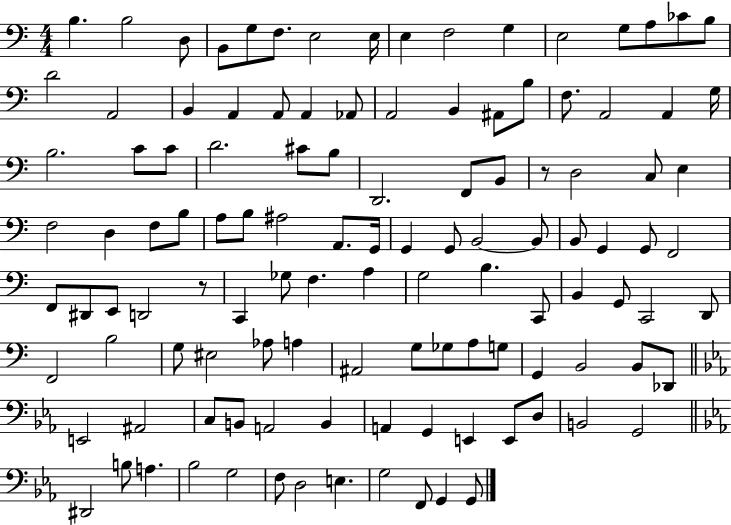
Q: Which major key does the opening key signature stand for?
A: C major